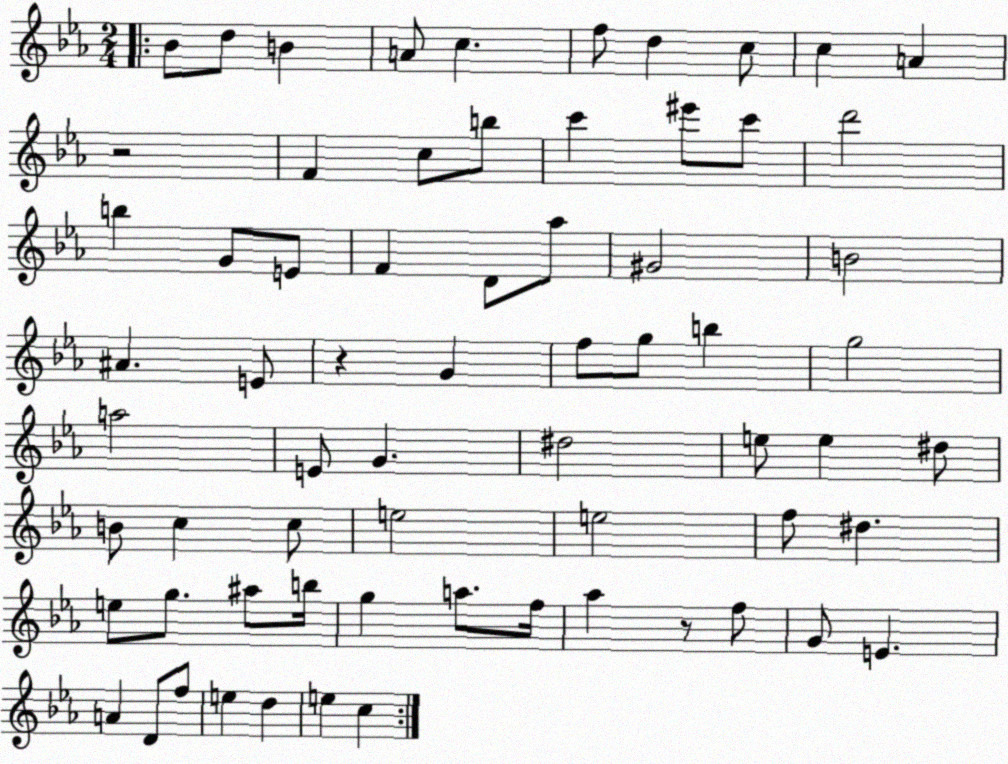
X:1
T:
M:2/4
L:1/8
K:Eb
|: B d =B2 | =A c3 | f d2 c | c2 =A2 |
z4 | F2 c =b | c'2 ^e' c' | d'4 |
=b2 G =E | F2 D a | ^G4 | =B4 |
^A3 =E | z2 G2 | f g =b2 | g4 |
=a4 | =E G3 | ^d4 | =e =e2 ^d |
=B c2 c | =e4 | =e4 | f ^d3 |
=e g3/2 ^a =b/2 | g2 =a3/2 f/2 | a2 z f | G =E3 |
=A2 D f | =e2 d2 | =e2 c2 :|